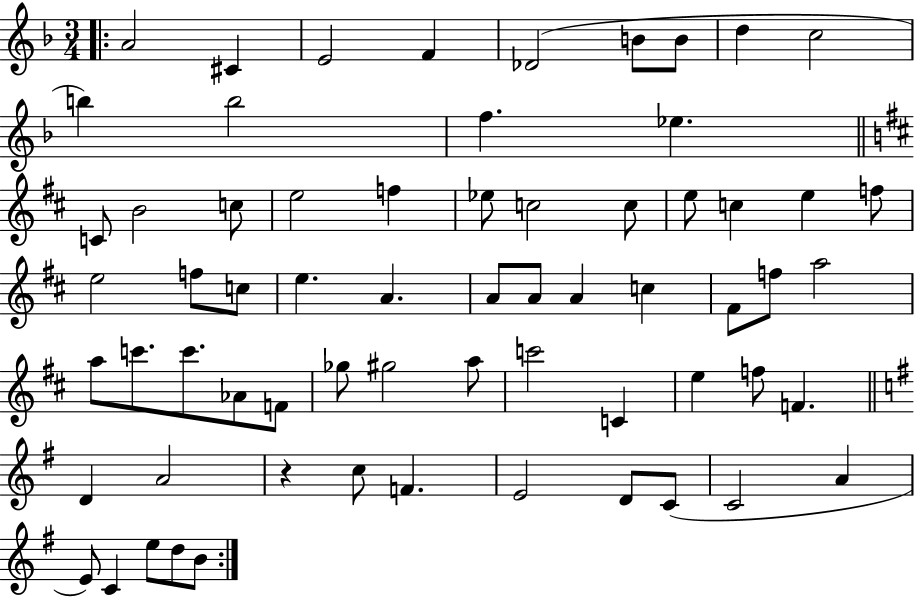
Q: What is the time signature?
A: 3/4